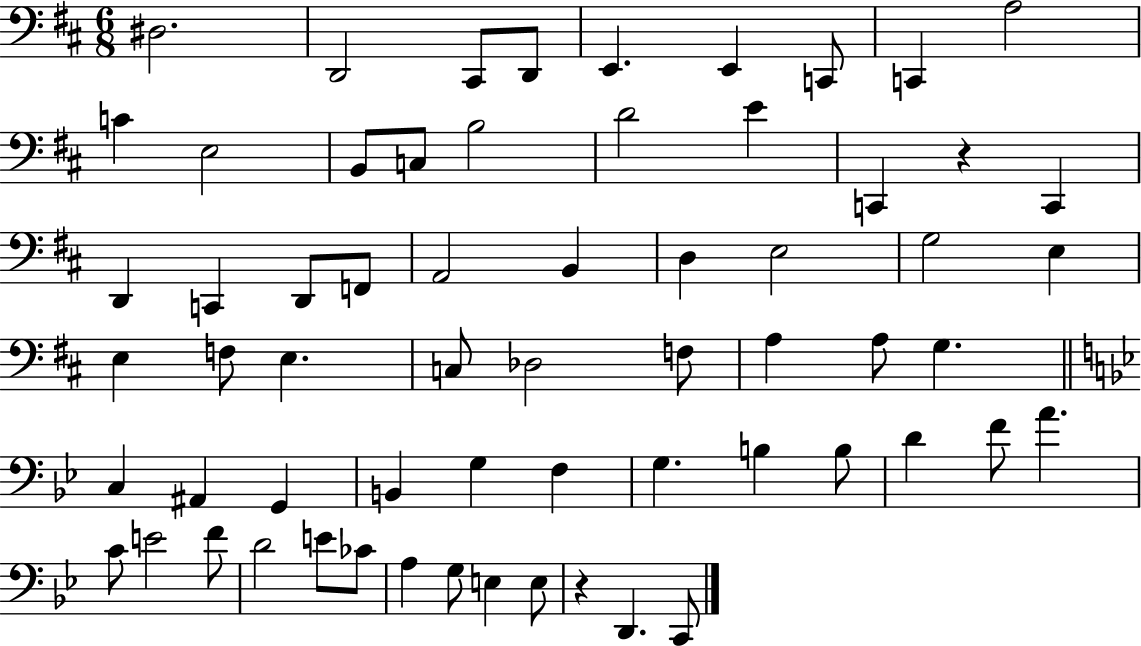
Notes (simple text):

D#3/h. D2/h C#2/e D2/e E2/q. E2/q C2/e C2/q A3/h C4/q E3/h B2/e C3/e B3/h D4/h E4/q C2/q R/q C2/q D2/q C2/q D2/e F2/e A2/h B2/q D3/q E3/h G3/h E3/q E3/q F3/e E3/q. C3/e Db3/h F3/e A3/q A3/e G3/q. C3/q A#2/q G2/q B2/q G3/q F3/q G3/q. B3/q B3/e D4/q F4/e A4/q. C4/e E4/h F4/e D4/h E4/e Cb4/e A3/q G3/e E3/q E3/e R/q D2/q. C2/e